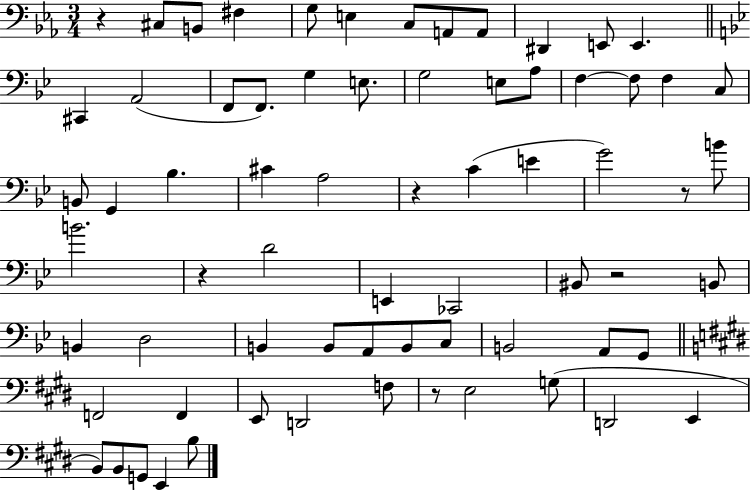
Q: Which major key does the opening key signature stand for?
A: Eb major